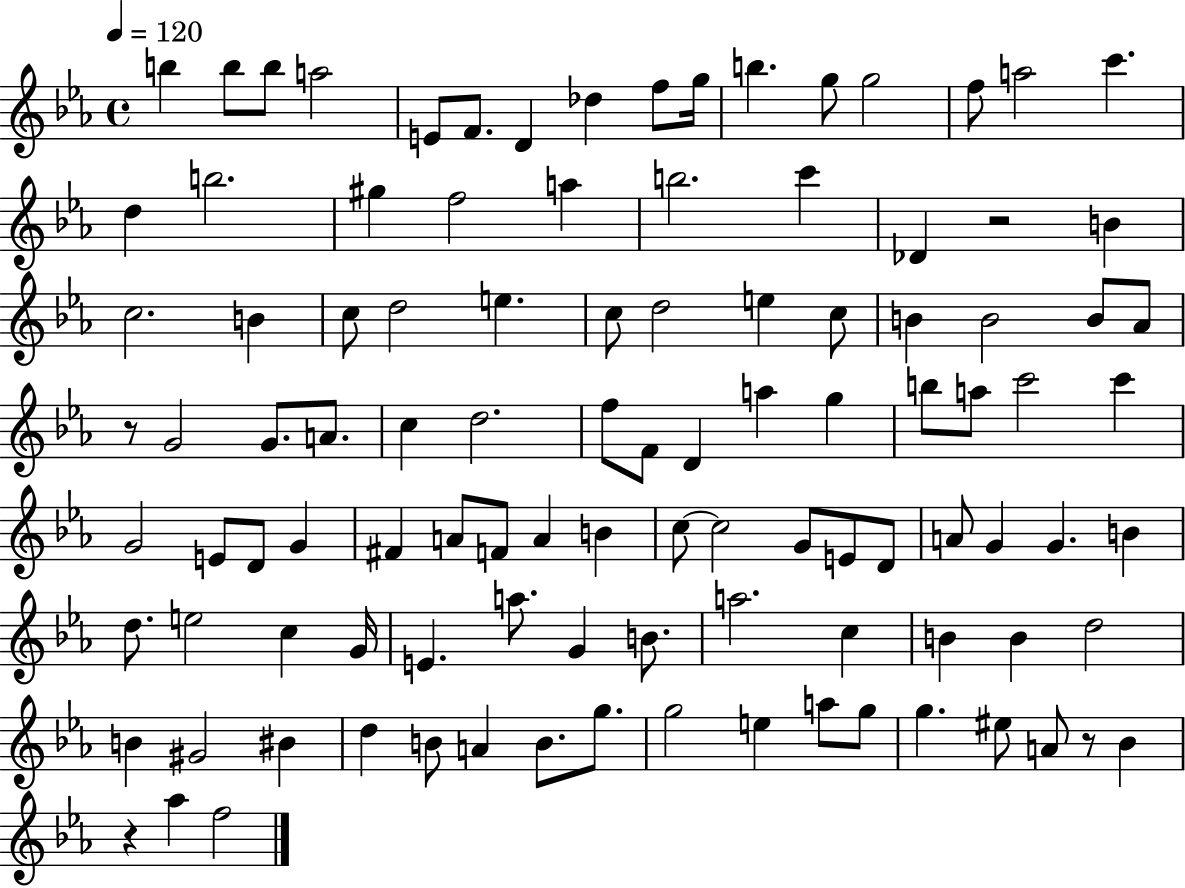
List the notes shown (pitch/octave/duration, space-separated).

B5/q B5/e B5/e A5/h E4/e F4/e. D4/q Db5/q F5/e G5/s B5/q. G5/e G5/h F5/e A5/h C6/q. D5/q B5/h. G#5/q F5/h A5/q B5/h. C6/q Db4/q R/h B4/q C5/h. B4/q C5/e D5/h E5/q. C5/e D5/h E5/q C5/e B4/q B4/h B4/e Ab4/e R/e G4/h G4/e. A4/e. C5/q D5/h. F5/e F4/e D4/q A5/q G5/q B5/e A5/e C6/h C6/q G4/h E4/e D4/e G4/q F#4/q A4/e F4/e A4/q B4/q C5/e C5/h G4/e E4/e D4/e A4/e G4/q G4/q. B4/q D5/e. E5/h C5/q G4/s E4/q. A5/e. G4/q B4/e. A5/h. C5/q B4/q B4/q D5/h B4/q G#4/h B#4/q D5/q B4/e A4/q B4/e. G5/e. G5/h E5/q A5/e G5/e G5/q. E#5/e A4/e R/e Bb4/q R/q Ab5/q F5/h